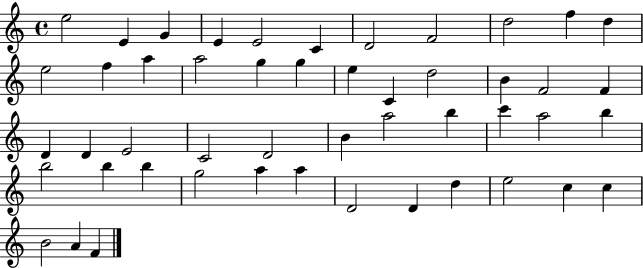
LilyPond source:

{
  \clef treble
  \time 4/4
  \defaultTimeSignature
  \key c \major
  e''2 e'4 g'4 | e'4 e'2 c'4 | d'2 f'2 | d''2 f''4 d''4 | \break e''2 f''4 a''4 | a''2 g''4 g''4 | e''4 c'4 d''2 | b'4 f'2 f'4 | \break d'4 d'4 e'2 | c'2 d'2 | b'4 a''2 b''4 | c'''4 a''2 b''4 | \break b''2 b''4 b''4 | g''2 a''4 a''4 | d'2 d'4 d''4 | e''2 c''4 c''4 | \break b'2 a'4 f'4 | \bar "|."
}